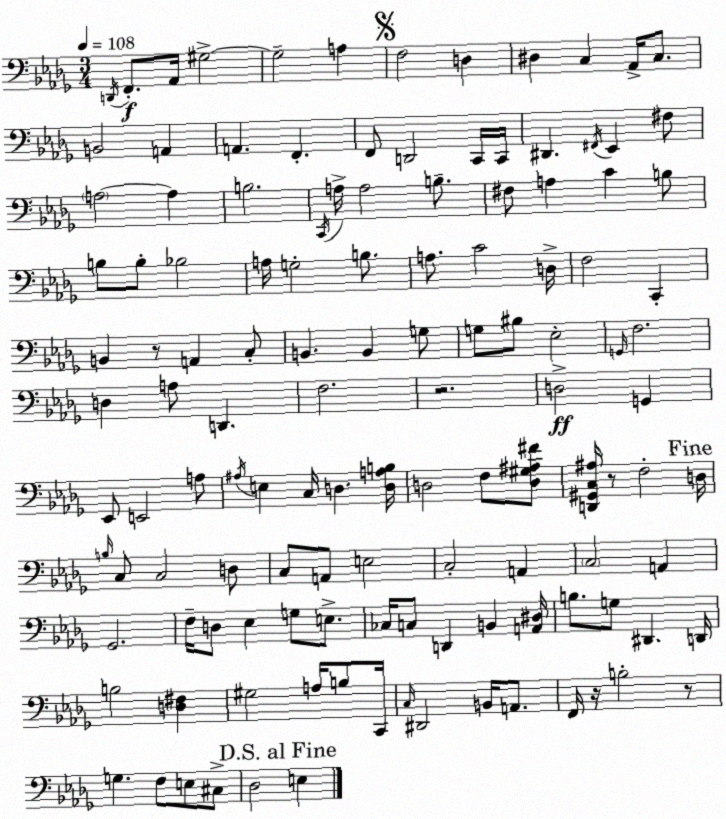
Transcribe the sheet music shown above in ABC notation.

X:1
T:
M:3/4
L:1/8
Q:1/4=108
K:Bbm clef=bass
{/=D,,/2} !f!.F,,3/2 A,,/2 !accent!^G,4- | !tenuto!^G,4 =A,2 !segno!| F,4 =D,2 | ^D,2 C,2 !accent!A,,/2 C,3/2 |
=B,,4 =A,,2 | =A,,3 .F,,3 | F,, =D,,4 C,,/2 C,,/2 | ^D,,3 {/^F,,/2} E,,2 ^F, |
=A,4- =A,2 | =B,6 | {/C,,/2} !accent!=A,/2 =A,4 !tenuto!=B,3/2 | ^F, =A,2 C2 =B, |
=B, .=B, _B,4 | =A,/2 .=G,4 =B,3/2 | =A,3/2 C4 !accent!=D,/2 | F,4 .C,,2 |
=B,,2 z =A,,2 .C, | =B,,3 =B,,2 =G, | =G, ^B, .E,4 | {=G,,/2} F,6 |
=D,2 =A, =D,,3 | F,6 | z6 | !ff!!accent!=D,4 =G,,2 |
E,, =E,,4 =A, | {/^A,/2} =E,2 C,/2 =D,3 [=D,=A,=B,]/2 | =D,4 F, [=D,^G,^A,^F] | [=D,,^G,,C,^A,]/2 z .F,4 =D,/2 "^Fine"|
{=B,/2} C, C,4 =D, | C, =A,, =E,4 | .C,4 =A,,2 | C,4 =A,,2 |
G,,6 | !tenuto!F,/2 =D, E,2 =G, !accent!=E,3/2 | _C,/2 =C, =D,,2 =B,,2 [=A,,^D,]/2 | =B,3/2 =G, ^D,,3 =D,,/2 |
=B,4 [=D,^F,]2 | ^G,4 =A,/2 =B, C,,/2 | {C,/2} ^D,,4 =B,,/2 =A,,3/2 | F,,/2 z/2 .=B,4 z |
=G,3 F, =E, !accent!^C, | D,4 =E,2 "^D.S. al Fine"|]